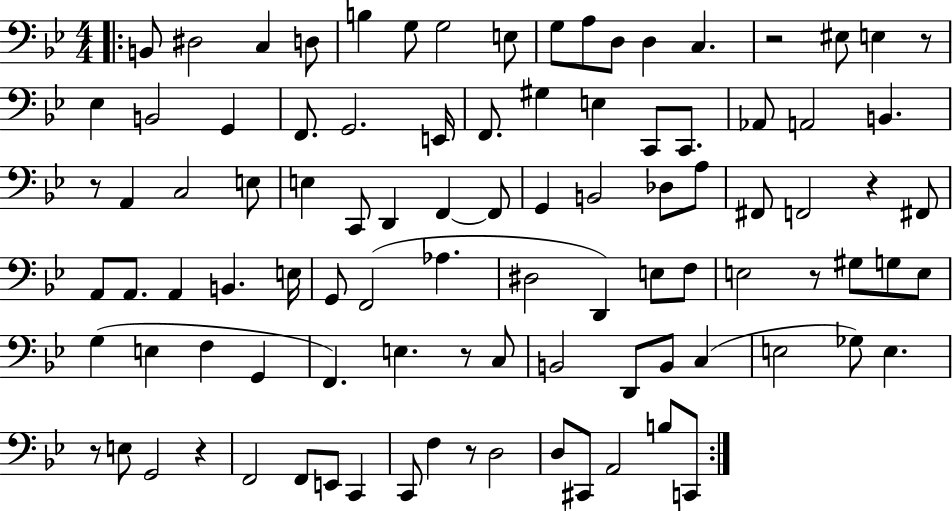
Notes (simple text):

B2/e D#3/h C3/q D3/e B3/q G3/e G3/h E3/e G3/e A3/e D3/e D3/q C3/q. R/h E#3/e E3/q R/e Eb3/q B2/h G2/q F2/e. G2/h. E2/s F2/e. G#3/q E3/q C2/e C2/e. Ab2/e A2/h B2/q. R/e A2/q C3/h E3/e E3/q C2/e D2/q F2/q F2/e G2/q B2/h Db3/e A3/e F#2/e F2/h R/q F#2/e A2/e A2/e. A2/q B2/q. E3/s G2/e F2/h Ab3/q. D#3/h D2/q E3/e F3/e E3/h R/e G#3/e G3/e E3/e G3/q E3/q F3/q G2/q F2/q. E3/q. R/e C3/e B2/h D2/e B2/e C3/q E3/h Gb3/e E3/q. R/e E3/e G2/h R/q F2/h F2/e E2/e C2/q C2/e F3/q R/e D3/h D3/e C#2/e A2/h B3/e C2/e